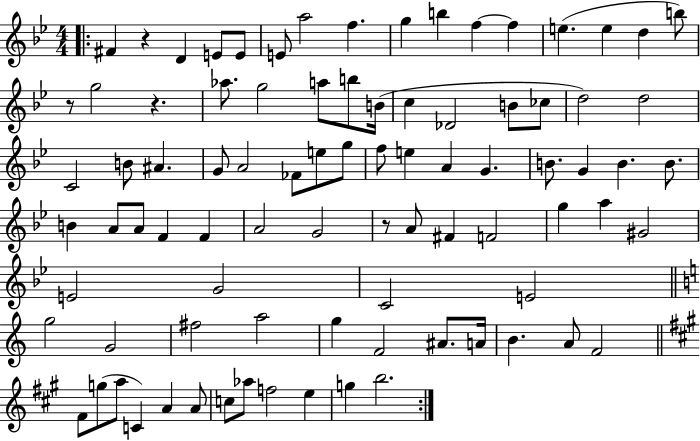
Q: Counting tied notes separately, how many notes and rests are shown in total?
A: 87